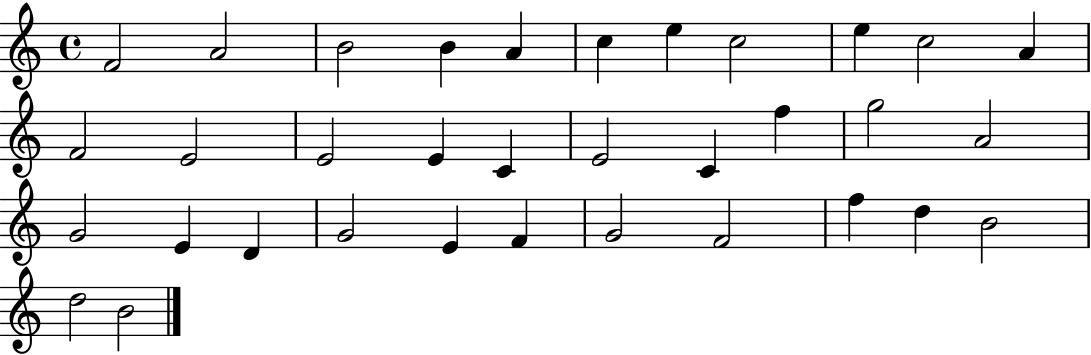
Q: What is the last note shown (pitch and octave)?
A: B4